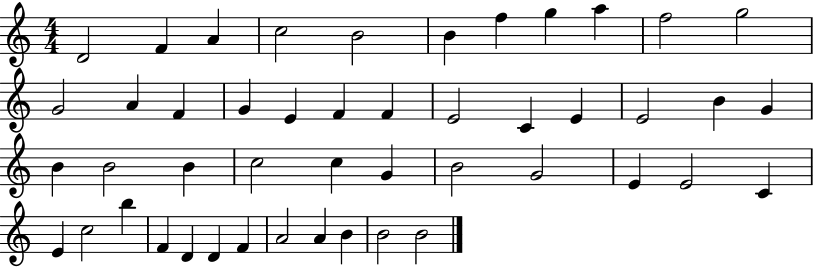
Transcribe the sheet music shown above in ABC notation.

X:1
T:
M:4/4
L:1/8
K:C
D4 F2 A2 | c4 B4 | B2 f2 g2 a2 | f4 g4 |
G4 A2 F2 | G2 E2 F2 F2 | E4 C2 E2 | E4 B2 G2 |
B2 B4 B2 | c4 c2 G2 | B4 G4 | E2 E4 C2 |
E2 c4 b2 | F2 D2 D2 F2 | A4 A2 B2 | B4 B4 |]